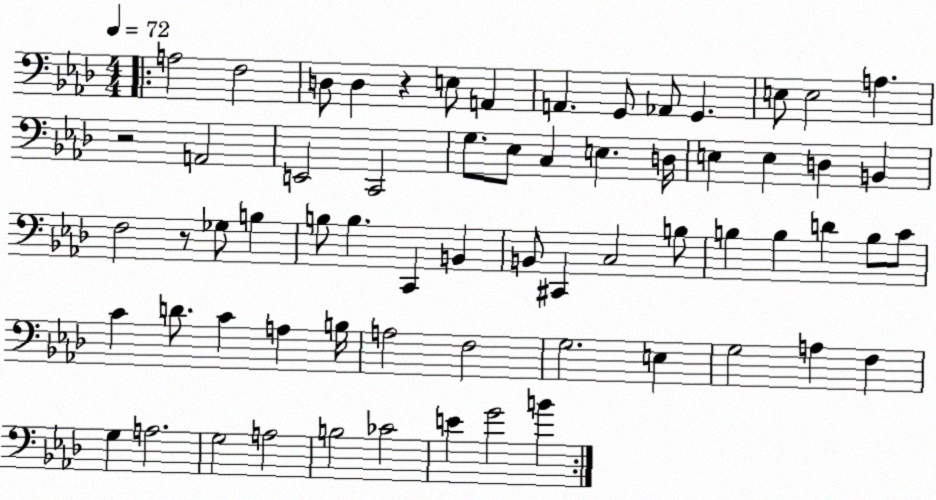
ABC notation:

X:1
T:
M:4/4
L:1/8
Q:1/4=72
K:Ab clef=bass
|: =A,4 F,4 | =D, =D,2 z2 =E, =A,,2 | =A,,3 G,, _A,, G,,3 | =E, =E,4 =A,3 |
z4 =A,,4 | =E,,4 C,,4 | G,3/2 E, C,2 =E,3 =D,/2 | =E,2 =E,2 =D,2 =B,,2 |
F,4 z _G, =B,2 | =B, =B,3 C,,2 =B,,2 | =B,, ^C,,2 =C,4 =B, | =B,2 =B,2 =D2 =B, C |
C2 =D3/2 C2 =A,2 =B,/2 | =A,4 F,4 | G,6 =E,2 | G,4 =A,2 F,2 |
G,2 =A,6 | G,4 =A,4 | =B,4 _C4 | =E2 G4 =B2 :|